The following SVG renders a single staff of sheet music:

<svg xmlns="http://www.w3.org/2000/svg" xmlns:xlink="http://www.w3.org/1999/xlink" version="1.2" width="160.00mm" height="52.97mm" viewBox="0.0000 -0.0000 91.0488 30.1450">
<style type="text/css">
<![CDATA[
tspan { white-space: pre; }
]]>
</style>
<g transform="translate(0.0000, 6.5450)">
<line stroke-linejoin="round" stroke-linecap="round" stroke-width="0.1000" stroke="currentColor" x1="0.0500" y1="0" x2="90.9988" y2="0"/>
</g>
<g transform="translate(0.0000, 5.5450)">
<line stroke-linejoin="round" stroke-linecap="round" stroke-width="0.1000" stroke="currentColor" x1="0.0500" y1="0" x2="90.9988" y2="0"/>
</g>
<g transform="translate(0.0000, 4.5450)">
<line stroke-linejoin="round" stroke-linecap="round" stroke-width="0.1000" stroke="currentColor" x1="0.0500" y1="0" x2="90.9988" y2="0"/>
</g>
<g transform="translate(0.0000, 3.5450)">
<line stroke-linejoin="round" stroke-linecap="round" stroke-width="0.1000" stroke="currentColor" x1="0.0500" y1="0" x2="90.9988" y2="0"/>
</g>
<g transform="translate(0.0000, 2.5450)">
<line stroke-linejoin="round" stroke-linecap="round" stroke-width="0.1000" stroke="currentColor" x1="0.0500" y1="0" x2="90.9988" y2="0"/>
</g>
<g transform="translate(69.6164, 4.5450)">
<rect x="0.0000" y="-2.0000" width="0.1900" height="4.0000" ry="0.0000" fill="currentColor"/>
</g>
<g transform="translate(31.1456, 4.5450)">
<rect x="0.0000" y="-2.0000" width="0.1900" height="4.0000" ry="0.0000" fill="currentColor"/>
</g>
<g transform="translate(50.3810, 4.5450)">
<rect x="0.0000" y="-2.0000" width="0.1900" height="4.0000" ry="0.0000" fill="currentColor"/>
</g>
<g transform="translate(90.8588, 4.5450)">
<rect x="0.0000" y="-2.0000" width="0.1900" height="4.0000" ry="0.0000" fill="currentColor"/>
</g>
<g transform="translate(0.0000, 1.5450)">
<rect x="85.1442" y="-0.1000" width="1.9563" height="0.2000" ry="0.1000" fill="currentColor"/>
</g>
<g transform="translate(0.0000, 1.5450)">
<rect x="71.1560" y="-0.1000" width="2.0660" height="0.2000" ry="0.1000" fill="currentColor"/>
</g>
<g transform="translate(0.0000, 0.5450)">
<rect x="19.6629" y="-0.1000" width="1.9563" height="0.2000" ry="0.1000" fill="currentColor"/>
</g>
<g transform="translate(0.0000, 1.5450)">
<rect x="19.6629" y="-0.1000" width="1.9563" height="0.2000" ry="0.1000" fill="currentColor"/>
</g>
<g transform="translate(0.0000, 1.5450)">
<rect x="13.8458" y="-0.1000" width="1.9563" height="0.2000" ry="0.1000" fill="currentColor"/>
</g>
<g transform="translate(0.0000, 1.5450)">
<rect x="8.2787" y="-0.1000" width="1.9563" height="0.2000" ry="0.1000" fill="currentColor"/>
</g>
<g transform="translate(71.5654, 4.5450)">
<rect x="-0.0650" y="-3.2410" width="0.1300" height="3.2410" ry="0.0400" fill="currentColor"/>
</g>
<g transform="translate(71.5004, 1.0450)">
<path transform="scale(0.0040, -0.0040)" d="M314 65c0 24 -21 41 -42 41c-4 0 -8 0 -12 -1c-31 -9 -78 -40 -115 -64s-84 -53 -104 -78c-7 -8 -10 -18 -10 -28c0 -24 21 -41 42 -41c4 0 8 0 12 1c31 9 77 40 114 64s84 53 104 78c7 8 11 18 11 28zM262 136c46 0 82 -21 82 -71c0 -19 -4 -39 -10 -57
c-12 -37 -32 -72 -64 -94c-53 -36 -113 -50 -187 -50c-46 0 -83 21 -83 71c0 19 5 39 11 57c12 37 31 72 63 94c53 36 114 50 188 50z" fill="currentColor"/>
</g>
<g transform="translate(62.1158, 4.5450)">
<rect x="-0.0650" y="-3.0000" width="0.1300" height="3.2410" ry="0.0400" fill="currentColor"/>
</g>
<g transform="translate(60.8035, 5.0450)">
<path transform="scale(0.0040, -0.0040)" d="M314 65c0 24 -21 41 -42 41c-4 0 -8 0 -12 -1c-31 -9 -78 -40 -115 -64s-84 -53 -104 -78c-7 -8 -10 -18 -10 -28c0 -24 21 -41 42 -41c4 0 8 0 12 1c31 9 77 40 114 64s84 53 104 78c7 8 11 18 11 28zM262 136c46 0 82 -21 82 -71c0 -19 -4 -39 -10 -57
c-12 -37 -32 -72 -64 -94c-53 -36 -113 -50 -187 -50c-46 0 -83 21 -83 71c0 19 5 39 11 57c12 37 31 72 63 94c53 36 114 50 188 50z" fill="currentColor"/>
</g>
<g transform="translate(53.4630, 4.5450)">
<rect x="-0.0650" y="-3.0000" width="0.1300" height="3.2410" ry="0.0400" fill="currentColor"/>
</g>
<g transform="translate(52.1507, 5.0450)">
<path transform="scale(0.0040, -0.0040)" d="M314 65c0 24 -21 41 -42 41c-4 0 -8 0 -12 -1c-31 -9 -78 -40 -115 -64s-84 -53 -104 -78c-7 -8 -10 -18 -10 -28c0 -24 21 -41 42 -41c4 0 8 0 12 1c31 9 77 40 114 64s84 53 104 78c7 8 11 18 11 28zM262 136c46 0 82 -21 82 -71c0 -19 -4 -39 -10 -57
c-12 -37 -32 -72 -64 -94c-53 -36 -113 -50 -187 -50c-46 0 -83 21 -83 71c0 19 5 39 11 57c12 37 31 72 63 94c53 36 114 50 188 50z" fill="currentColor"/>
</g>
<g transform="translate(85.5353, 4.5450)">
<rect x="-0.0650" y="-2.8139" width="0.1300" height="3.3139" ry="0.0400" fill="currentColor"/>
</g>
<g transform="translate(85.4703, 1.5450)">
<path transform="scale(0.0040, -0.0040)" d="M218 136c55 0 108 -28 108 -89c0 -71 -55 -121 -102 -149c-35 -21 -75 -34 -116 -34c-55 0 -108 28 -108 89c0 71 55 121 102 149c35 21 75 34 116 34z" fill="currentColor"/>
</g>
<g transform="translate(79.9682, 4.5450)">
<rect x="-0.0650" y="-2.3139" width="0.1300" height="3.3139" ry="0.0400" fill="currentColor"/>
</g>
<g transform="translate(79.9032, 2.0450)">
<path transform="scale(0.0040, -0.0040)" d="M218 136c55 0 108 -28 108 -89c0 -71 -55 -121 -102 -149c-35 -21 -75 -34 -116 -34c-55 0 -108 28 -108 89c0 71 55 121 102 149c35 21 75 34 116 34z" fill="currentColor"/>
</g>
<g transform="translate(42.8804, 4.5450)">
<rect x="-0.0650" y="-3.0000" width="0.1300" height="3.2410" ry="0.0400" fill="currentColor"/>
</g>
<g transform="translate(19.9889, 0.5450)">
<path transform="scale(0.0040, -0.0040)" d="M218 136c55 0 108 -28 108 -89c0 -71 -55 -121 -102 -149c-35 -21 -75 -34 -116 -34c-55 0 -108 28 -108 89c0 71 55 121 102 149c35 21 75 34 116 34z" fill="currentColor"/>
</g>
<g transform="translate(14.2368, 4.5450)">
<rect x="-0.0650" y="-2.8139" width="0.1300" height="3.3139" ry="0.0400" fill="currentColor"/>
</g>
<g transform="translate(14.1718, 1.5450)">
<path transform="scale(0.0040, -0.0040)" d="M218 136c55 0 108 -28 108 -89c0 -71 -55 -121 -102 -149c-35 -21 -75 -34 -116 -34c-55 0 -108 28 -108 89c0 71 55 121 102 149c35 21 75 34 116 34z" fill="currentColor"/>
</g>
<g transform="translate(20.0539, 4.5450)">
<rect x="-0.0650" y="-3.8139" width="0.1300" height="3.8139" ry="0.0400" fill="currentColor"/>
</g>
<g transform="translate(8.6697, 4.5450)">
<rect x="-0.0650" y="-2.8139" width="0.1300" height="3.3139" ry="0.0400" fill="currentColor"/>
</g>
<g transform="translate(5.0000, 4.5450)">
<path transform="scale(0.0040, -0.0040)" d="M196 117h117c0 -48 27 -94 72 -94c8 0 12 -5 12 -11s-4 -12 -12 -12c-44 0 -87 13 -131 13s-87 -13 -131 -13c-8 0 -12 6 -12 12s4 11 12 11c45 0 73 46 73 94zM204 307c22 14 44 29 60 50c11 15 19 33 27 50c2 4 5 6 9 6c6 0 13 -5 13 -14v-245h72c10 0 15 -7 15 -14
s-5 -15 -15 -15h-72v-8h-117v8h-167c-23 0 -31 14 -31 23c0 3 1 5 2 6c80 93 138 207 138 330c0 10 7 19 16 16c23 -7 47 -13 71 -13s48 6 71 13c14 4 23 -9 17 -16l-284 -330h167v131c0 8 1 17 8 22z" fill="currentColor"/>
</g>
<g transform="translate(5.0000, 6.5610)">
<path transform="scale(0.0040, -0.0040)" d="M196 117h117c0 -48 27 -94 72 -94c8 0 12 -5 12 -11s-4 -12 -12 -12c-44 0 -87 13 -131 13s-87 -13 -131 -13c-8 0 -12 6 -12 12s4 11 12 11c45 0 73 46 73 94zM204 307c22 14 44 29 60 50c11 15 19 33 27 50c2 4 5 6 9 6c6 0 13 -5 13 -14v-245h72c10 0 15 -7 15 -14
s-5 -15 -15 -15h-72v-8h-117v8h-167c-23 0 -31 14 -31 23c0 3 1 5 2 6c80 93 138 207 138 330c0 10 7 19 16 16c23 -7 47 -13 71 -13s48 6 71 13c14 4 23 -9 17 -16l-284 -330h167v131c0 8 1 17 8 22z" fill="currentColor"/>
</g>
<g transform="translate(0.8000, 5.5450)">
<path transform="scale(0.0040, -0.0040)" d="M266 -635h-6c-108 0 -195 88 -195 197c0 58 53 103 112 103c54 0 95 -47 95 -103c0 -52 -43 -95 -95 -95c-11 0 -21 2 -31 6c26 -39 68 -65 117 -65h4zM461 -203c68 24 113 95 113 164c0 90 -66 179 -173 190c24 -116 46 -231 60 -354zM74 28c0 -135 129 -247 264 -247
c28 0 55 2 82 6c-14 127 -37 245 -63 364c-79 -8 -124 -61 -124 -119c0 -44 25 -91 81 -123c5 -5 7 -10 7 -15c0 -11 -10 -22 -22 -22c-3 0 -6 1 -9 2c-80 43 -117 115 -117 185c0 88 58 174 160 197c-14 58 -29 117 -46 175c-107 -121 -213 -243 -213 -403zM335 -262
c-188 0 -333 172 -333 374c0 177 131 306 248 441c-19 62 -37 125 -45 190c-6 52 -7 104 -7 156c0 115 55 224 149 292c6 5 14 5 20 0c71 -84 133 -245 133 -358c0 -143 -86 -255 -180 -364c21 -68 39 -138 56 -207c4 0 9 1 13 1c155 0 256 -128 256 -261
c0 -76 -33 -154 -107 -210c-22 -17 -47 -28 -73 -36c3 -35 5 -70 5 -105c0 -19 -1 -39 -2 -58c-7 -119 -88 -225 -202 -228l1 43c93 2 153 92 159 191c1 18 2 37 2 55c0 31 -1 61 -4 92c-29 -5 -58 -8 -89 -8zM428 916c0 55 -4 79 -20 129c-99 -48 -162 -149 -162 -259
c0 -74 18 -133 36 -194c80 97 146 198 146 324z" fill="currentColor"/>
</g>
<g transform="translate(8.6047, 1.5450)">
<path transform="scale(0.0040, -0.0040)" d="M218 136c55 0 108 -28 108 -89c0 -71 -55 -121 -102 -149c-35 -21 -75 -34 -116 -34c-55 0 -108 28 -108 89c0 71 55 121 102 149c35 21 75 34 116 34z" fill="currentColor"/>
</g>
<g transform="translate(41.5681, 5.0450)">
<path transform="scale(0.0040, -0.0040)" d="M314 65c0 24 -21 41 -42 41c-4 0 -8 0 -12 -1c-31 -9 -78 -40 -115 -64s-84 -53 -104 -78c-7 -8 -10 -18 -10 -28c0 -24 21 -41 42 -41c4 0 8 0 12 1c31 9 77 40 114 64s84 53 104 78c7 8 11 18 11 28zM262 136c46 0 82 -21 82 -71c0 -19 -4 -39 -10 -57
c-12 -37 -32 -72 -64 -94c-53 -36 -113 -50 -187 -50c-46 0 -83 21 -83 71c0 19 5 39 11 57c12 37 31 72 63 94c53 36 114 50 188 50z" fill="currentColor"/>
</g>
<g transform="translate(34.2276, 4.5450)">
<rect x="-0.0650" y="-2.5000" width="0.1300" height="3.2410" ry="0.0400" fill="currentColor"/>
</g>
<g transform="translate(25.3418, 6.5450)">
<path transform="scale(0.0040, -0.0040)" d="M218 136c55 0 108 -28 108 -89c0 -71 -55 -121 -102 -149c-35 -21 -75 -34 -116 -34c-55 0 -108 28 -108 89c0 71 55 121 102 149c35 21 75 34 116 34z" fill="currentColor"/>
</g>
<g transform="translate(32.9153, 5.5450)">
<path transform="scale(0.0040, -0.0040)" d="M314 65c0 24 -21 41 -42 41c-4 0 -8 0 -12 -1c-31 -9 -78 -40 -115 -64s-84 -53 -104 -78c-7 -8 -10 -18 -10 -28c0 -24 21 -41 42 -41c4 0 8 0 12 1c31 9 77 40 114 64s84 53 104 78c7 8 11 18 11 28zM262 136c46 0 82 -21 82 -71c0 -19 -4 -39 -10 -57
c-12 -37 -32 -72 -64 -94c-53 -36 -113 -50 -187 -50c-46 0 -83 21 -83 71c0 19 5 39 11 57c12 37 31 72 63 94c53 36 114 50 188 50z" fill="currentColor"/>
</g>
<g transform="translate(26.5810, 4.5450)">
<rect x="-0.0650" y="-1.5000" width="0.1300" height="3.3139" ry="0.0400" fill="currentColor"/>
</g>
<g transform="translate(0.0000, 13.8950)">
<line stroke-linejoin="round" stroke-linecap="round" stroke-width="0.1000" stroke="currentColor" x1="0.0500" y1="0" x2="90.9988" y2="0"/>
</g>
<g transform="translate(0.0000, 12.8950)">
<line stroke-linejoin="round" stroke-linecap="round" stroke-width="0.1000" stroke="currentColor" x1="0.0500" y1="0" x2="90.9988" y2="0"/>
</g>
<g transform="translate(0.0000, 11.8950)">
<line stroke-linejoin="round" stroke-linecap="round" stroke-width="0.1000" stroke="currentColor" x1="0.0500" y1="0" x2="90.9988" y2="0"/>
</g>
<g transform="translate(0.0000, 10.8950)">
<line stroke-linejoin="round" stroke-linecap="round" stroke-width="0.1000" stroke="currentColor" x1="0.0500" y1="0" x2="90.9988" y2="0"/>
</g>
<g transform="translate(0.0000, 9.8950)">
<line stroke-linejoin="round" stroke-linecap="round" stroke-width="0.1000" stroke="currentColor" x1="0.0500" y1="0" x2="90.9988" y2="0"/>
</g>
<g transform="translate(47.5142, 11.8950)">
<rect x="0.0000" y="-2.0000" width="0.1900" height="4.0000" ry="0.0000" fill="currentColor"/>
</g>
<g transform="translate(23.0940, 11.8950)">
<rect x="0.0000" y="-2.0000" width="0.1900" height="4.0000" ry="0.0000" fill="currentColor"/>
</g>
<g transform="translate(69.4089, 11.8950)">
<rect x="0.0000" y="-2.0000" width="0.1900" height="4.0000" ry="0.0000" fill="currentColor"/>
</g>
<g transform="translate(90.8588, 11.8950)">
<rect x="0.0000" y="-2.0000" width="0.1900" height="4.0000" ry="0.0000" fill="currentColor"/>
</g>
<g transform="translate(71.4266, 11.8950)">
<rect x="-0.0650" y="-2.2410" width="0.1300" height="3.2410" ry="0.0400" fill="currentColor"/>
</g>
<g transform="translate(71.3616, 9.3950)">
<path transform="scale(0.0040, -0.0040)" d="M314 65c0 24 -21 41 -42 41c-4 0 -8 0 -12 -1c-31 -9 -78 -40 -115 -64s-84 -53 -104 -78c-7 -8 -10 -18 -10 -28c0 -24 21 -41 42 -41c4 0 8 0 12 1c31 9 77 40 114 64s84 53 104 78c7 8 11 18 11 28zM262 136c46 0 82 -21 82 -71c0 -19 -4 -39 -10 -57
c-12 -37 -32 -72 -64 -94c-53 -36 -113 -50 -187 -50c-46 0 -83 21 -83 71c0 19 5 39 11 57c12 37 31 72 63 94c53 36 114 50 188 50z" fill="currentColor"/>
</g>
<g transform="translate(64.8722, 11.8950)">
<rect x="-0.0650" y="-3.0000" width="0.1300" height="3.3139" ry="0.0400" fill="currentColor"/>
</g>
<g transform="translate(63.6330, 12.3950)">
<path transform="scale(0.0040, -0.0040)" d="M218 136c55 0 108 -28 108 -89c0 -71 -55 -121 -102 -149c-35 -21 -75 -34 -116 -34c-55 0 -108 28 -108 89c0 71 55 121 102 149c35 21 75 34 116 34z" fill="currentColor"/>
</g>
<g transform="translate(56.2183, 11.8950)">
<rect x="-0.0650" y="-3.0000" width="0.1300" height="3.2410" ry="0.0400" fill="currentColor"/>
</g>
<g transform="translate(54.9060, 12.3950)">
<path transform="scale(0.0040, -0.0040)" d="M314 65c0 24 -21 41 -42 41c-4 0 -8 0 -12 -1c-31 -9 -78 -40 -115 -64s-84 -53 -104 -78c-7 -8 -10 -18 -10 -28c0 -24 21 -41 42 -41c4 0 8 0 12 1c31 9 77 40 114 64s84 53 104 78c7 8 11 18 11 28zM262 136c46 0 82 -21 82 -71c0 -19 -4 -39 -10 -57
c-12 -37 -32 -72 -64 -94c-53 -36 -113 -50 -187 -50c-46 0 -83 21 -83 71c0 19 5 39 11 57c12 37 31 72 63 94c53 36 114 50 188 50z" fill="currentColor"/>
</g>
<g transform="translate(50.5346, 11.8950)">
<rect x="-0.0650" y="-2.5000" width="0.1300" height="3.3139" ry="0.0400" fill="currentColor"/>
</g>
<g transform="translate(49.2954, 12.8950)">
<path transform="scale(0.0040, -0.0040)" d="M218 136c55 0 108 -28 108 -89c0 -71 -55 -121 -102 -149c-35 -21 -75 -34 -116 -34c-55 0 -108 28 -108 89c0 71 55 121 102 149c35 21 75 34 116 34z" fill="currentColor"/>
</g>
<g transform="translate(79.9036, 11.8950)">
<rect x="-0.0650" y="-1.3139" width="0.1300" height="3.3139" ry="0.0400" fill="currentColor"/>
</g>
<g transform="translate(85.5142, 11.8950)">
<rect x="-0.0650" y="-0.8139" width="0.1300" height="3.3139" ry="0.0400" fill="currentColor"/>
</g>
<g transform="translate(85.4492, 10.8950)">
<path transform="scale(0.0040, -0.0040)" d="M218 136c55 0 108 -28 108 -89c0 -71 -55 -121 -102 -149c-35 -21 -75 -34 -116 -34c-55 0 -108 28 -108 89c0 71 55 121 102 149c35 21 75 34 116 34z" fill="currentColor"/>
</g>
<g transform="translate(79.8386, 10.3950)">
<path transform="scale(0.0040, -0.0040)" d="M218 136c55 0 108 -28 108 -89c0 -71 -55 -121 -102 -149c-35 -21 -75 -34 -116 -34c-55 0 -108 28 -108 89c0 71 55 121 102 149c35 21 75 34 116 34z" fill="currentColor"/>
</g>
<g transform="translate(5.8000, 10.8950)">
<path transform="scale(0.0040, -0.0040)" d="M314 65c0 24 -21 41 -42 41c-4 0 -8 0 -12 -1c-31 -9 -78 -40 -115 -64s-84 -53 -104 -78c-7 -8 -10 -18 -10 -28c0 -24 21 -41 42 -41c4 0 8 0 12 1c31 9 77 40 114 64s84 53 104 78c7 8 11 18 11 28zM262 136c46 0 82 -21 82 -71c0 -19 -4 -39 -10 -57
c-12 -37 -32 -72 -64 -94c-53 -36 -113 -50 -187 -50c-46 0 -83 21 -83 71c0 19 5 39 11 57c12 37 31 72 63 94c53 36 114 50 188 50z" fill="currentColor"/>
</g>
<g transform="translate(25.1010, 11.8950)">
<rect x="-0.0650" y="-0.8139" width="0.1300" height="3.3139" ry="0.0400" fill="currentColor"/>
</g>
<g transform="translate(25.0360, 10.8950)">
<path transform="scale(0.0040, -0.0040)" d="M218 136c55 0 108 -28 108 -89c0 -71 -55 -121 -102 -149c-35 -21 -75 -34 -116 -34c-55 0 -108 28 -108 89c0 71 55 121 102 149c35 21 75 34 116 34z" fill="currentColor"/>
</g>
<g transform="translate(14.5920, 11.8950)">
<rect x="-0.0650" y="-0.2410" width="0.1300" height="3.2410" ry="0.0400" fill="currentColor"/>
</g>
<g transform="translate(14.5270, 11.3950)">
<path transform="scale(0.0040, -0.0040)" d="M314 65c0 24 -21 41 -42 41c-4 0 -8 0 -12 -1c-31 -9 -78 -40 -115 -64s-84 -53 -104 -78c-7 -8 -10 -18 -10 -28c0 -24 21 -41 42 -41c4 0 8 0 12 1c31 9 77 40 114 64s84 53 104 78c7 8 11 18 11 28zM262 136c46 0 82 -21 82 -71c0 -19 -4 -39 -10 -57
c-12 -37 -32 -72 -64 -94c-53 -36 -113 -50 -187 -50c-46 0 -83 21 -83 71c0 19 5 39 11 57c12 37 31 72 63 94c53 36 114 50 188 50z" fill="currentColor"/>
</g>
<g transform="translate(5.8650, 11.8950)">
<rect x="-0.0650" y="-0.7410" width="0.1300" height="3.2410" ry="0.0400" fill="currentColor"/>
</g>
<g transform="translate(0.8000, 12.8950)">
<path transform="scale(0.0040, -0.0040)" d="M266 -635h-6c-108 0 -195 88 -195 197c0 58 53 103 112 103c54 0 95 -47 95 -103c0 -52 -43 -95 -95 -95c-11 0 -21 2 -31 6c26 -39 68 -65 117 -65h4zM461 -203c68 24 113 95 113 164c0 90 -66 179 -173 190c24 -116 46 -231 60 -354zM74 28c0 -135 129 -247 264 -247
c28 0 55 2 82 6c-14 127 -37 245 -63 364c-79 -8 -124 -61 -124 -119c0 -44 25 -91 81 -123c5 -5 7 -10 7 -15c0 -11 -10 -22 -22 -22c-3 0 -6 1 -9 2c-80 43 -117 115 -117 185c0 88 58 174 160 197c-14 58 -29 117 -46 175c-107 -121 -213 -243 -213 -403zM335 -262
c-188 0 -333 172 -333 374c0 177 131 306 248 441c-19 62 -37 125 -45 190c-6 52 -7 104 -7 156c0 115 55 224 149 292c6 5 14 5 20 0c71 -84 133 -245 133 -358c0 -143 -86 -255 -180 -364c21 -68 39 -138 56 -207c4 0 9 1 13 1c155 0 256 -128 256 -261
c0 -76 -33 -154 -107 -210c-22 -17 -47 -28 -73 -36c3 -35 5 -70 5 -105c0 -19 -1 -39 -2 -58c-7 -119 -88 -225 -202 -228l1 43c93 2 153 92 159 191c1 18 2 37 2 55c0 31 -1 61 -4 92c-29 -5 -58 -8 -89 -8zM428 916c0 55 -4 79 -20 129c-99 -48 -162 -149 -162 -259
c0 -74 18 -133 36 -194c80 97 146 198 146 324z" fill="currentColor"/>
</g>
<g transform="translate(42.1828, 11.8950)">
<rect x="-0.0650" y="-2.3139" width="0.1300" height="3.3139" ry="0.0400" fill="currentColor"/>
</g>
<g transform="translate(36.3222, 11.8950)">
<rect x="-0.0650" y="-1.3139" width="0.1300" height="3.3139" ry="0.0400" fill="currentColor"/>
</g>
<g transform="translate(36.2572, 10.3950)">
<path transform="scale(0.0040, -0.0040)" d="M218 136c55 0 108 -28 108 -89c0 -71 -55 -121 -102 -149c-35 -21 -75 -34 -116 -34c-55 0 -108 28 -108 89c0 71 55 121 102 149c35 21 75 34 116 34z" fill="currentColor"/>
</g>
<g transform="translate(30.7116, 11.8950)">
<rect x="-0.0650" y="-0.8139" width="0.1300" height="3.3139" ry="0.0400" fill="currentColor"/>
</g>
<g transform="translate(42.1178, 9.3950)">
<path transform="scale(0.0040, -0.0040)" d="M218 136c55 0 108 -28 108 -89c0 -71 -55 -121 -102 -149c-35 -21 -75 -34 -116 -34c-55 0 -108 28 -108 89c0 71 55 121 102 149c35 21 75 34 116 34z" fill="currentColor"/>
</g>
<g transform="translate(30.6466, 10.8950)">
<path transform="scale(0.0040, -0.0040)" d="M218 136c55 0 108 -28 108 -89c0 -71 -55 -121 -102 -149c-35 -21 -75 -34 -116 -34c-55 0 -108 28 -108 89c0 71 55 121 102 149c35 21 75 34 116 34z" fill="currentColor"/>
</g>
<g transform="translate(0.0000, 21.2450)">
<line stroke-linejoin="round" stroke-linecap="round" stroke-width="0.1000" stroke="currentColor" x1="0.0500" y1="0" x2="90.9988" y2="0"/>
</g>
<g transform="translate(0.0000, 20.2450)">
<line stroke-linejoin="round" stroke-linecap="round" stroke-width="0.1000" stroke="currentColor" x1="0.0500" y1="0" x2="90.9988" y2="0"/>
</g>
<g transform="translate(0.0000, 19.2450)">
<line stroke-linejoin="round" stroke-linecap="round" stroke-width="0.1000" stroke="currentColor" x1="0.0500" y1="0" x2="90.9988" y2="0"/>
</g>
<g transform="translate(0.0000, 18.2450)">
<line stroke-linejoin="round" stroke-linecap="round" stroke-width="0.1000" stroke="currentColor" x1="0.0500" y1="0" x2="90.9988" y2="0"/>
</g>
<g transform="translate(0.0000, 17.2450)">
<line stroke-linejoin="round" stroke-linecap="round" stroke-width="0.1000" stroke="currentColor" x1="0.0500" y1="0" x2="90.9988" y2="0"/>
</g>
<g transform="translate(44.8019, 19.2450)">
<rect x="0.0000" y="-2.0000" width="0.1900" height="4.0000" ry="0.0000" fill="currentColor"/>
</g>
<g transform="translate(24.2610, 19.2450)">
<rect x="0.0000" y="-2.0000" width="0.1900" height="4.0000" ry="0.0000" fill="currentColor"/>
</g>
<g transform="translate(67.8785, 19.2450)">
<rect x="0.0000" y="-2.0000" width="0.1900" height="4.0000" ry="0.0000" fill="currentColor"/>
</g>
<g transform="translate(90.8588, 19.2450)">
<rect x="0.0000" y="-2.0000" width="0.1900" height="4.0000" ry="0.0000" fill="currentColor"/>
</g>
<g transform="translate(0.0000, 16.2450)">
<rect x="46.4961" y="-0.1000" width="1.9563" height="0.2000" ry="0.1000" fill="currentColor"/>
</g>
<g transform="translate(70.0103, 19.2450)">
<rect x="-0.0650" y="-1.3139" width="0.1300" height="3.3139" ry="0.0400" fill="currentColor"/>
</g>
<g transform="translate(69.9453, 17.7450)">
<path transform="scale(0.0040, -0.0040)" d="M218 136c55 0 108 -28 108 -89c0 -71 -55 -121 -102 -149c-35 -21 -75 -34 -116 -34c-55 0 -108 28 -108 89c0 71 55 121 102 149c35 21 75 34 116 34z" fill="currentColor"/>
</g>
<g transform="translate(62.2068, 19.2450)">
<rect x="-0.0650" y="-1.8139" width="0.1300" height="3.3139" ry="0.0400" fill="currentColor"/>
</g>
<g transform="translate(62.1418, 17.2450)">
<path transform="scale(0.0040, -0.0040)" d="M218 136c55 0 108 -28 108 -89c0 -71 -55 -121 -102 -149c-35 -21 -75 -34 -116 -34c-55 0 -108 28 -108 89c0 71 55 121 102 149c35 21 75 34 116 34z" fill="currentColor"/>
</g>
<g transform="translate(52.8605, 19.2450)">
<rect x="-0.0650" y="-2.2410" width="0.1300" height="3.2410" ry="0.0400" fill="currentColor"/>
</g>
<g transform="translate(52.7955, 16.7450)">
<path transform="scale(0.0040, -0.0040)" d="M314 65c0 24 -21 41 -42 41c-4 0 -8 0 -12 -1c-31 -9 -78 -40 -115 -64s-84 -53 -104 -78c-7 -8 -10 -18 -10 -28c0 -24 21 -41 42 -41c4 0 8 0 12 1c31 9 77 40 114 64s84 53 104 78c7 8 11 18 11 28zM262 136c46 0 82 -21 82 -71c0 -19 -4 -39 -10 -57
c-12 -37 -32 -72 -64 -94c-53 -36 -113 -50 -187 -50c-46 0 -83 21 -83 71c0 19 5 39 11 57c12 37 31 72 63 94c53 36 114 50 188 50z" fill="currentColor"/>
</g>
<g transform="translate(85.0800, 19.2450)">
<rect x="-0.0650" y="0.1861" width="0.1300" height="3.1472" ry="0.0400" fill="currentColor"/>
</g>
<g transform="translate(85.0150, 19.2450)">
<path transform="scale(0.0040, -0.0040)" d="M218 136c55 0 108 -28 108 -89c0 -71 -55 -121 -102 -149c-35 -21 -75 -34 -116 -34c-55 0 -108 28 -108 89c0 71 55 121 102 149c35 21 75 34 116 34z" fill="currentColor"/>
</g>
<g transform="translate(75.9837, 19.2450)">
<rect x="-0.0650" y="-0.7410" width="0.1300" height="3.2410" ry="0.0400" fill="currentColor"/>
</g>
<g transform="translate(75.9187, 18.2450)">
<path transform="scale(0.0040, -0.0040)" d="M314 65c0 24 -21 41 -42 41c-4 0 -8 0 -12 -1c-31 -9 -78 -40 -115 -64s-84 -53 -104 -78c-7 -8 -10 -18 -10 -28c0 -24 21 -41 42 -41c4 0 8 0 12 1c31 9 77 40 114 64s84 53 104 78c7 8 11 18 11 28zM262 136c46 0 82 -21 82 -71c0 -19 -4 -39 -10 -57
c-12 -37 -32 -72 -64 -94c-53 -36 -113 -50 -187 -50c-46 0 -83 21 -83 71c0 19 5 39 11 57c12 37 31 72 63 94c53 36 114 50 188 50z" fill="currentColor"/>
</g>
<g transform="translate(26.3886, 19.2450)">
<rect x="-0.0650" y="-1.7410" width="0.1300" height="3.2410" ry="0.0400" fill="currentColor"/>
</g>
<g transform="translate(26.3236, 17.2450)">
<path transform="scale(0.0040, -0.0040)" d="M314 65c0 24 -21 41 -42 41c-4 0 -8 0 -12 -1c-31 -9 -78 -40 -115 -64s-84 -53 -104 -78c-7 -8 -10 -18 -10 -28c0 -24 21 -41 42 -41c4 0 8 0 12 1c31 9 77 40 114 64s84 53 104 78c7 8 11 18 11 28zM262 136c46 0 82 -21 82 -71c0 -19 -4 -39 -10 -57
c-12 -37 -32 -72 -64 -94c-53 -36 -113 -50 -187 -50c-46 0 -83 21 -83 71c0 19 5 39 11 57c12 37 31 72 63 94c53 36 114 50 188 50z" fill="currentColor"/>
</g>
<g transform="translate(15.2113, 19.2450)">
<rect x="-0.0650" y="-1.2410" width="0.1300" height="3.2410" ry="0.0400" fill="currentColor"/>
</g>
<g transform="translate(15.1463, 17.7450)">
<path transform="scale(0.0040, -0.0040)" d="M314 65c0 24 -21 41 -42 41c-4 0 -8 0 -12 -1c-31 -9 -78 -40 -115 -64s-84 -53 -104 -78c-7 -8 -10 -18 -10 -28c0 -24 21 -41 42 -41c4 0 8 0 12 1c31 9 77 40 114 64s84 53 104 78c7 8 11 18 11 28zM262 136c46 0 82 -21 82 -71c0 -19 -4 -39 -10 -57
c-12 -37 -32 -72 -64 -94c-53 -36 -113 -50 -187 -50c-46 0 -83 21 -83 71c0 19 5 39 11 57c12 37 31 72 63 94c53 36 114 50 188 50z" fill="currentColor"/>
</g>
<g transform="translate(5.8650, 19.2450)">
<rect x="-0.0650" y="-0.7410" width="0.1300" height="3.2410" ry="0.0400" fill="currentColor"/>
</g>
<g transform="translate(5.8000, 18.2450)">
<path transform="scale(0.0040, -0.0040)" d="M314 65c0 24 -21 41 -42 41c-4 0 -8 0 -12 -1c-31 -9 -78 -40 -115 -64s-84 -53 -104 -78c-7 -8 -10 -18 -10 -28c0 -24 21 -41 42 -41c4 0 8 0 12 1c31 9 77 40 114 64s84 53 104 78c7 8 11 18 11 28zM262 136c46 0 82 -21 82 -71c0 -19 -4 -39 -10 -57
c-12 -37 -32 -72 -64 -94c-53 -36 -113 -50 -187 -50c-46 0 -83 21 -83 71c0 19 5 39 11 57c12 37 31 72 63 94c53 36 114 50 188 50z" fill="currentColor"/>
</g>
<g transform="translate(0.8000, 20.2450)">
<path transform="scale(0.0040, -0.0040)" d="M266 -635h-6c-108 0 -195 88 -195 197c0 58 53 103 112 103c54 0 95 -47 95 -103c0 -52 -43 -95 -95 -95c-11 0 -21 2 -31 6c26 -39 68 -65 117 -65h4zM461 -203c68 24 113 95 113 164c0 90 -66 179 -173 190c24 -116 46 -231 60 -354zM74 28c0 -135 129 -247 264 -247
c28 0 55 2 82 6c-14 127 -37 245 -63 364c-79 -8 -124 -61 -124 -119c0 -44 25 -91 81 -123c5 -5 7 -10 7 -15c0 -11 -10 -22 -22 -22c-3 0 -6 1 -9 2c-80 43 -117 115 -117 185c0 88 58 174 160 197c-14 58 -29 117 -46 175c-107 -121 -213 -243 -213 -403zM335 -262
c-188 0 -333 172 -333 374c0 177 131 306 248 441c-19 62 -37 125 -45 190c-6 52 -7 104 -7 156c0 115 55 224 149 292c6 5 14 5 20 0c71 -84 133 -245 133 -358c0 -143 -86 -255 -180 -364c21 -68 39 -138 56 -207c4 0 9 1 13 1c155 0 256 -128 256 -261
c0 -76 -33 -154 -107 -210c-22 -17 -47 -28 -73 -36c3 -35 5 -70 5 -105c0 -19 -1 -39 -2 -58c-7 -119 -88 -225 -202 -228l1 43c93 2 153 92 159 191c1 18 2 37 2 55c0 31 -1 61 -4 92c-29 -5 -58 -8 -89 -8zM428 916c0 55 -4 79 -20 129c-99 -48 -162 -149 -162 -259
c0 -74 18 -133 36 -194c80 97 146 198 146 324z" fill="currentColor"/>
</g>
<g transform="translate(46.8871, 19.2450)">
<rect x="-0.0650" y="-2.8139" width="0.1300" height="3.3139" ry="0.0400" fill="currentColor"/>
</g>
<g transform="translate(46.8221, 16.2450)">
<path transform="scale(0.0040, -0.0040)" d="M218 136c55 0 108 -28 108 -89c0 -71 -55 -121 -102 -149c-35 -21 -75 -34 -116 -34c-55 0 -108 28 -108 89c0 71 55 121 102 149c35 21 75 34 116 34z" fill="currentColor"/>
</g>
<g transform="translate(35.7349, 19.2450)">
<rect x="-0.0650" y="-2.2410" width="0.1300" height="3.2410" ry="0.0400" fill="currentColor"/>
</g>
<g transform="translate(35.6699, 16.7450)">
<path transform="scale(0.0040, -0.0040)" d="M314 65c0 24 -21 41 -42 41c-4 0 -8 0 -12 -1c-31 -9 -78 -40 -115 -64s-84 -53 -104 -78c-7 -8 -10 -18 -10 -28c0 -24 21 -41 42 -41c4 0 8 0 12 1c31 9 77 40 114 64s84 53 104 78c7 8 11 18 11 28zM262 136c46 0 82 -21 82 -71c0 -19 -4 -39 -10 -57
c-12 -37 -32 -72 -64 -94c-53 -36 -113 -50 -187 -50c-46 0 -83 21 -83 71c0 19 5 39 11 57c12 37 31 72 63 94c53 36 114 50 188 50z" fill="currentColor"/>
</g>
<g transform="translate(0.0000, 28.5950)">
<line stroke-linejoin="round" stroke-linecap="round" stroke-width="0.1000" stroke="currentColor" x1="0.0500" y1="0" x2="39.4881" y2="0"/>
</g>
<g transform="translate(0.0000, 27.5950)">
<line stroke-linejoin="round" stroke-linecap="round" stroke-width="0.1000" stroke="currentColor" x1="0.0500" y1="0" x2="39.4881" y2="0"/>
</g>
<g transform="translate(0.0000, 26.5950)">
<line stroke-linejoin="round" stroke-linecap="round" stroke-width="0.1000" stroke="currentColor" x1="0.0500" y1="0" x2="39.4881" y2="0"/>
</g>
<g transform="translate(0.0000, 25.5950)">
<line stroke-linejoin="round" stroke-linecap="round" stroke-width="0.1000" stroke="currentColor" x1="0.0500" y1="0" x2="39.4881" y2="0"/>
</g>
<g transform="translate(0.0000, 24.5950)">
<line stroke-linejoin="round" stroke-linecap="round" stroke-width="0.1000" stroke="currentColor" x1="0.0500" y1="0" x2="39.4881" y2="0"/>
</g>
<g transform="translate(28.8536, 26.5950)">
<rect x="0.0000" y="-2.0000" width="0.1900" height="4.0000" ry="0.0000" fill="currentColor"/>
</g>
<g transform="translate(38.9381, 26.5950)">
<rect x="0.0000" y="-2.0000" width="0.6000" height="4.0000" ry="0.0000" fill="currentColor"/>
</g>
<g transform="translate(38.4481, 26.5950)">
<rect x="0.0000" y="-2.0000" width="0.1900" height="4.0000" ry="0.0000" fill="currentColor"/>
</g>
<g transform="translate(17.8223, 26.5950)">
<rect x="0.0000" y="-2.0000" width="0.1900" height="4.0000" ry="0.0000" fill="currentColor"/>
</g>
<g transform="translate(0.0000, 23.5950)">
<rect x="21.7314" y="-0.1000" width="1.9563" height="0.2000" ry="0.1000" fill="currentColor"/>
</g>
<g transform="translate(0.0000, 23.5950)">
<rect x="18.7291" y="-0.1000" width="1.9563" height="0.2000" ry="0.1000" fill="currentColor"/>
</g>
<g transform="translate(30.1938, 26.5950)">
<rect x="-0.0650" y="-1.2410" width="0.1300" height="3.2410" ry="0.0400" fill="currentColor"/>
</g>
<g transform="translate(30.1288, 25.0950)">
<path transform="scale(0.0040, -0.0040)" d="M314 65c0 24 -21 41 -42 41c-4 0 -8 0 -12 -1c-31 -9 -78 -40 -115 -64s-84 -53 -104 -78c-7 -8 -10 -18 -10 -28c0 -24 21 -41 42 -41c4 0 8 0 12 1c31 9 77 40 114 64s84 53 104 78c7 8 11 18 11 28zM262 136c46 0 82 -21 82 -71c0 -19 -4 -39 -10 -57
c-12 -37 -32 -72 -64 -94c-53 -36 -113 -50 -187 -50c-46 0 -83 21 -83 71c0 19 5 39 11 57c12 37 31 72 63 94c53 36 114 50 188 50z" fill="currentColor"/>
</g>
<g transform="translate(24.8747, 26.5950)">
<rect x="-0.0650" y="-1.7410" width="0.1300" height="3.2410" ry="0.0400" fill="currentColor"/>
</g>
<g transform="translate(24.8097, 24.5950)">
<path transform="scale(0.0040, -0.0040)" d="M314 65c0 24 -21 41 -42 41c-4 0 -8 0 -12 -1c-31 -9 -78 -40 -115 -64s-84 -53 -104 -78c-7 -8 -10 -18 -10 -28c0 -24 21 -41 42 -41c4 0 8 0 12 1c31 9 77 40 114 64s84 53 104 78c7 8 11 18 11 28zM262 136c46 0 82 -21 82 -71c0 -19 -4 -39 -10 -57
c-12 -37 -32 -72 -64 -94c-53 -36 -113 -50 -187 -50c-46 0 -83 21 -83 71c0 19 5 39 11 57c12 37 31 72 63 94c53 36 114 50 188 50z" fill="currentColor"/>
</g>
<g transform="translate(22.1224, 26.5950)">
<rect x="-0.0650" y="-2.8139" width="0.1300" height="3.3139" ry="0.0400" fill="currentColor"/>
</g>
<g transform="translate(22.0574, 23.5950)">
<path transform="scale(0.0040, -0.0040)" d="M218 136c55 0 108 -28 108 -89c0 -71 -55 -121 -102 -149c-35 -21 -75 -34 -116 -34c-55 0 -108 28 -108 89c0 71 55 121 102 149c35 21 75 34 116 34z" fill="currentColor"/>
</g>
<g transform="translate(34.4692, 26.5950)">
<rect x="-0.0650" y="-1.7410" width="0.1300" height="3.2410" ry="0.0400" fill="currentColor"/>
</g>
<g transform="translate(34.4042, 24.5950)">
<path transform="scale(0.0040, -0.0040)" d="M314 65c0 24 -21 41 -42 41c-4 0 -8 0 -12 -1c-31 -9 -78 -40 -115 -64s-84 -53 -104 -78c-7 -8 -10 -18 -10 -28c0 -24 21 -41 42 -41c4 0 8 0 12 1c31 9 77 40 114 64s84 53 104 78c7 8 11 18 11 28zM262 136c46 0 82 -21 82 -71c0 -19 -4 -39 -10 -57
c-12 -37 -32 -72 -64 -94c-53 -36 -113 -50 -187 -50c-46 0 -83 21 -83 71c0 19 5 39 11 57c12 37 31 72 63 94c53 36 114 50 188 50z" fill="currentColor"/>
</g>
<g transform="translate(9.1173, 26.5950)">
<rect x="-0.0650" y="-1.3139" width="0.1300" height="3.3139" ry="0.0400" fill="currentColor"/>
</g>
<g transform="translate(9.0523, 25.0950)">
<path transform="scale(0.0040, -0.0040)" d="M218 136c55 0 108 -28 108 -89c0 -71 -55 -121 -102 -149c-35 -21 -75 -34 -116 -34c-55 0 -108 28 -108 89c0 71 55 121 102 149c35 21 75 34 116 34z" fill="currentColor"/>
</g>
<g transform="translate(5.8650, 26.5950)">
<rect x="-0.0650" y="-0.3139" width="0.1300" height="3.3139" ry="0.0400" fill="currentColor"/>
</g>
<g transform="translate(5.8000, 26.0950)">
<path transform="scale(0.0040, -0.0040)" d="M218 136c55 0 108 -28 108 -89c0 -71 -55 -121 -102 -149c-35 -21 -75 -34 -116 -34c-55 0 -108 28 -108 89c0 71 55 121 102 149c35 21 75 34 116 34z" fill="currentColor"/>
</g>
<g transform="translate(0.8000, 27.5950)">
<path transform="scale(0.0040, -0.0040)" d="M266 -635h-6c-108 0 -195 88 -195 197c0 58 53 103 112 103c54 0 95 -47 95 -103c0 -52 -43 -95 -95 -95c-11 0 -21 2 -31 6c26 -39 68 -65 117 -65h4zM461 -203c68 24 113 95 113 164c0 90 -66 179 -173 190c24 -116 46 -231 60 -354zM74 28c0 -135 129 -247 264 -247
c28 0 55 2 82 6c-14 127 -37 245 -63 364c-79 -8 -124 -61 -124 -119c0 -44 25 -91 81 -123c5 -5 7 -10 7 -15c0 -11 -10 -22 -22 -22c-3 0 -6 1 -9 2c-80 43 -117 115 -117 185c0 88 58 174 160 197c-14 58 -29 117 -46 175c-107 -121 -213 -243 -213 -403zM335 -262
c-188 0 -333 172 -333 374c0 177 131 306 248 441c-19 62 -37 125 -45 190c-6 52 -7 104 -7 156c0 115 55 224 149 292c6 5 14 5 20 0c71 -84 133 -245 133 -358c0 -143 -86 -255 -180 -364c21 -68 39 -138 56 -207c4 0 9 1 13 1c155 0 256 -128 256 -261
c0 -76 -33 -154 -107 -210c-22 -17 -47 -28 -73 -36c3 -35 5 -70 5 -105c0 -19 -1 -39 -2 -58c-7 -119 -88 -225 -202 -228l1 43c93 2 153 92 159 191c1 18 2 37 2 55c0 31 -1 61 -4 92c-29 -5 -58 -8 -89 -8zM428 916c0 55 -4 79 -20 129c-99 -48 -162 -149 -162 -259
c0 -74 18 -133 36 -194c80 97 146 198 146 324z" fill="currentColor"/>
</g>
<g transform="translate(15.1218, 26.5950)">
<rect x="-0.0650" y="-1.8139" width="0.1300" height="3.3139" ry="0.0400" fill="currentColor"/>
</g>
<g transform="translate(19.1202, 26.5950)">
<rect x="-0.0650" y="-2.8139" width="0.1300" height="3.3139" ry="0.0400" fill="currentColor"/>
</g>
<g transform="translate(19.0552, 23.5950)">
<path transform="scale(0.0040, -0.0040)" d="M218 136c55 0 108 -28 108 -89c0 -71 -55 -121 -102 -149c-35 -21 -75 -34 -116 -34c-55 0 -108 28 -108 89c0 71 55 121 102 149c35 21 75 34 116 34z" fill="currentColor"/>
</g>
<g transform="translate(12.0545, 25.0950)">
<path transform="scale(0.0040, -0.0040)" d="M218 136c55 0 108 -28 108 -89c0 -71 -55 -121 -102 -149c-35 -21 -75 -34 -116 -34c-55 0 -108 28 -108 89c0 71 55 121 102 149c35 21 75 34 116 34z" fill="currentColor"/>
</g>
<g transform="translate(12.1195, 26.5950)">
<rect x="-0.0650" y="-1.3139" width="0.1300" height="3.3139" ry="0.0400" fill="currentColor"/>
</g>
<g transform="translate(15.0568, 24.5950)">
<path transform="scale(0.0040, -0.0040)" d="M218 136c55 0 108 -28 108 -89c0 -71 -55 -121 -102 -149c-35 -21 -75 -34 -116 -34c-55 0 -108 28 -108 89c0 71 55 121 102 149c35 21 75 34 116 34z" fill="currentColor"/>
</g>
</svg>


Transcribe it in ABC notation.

X:1
T:
M:4/4
L:1/8
K:C
a2 a2 c'2 E2 | G4 A4 | A4 A4 | b4 g2 a2 |
d4 c4 | d2 d2 e2 g2 | G2 A4 A2 | g4 e2 d2 |
d4 e4 | f4 g4 | a2 g4 f2 | e2 d4 B2 |
c2 e2 e2 f2 | a2 a2 f4 | e4 f4 |]